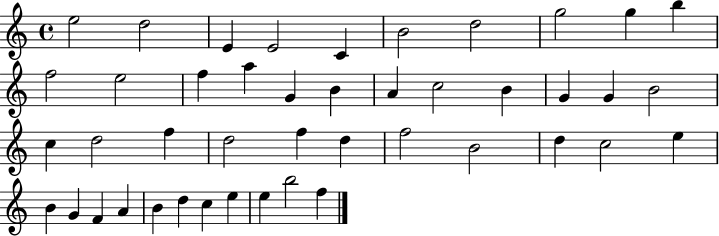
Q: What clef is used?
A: treble